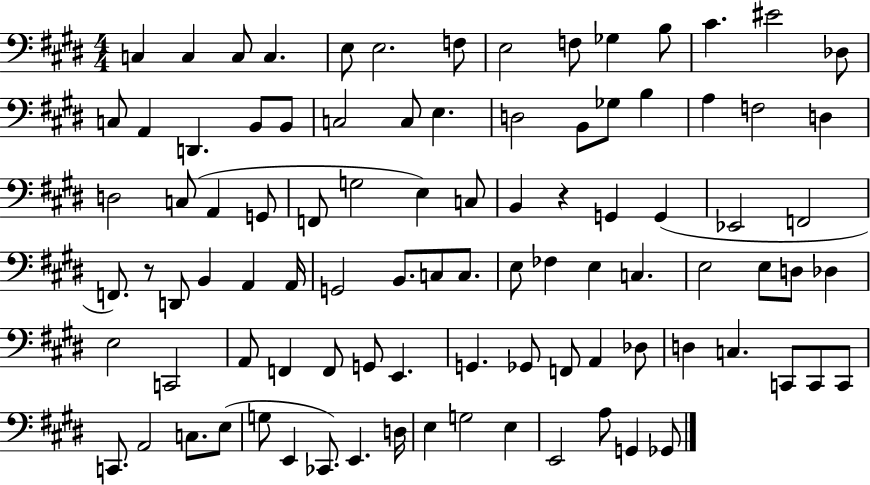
{
  \clef bass
  \numericTimeSignature
  \time 4/4
  \key e \major
  c4 c4 c8 c4. | e8 e2. f8 | e2 f8 ges4 b8 | cis'4. eis'2 des8 | \break c8 a,4 d,4. b,8 b,8 | c2 c8 e4. | d2 b,8 ges8 b4 | a4 f2 d4 | \break d2 c8( a,4 g,8 | f,8 g2 e4) c8 | b,4 r4 g,4 g,4( | ees,2 f,2 | \break f,8.) r8 d,8 b,4 a,4 a,16 | g,2 b,8. c8 c8. | e8 fes4 e4 c4. | e2 e8 d8 des4 | \break e2 c,2 | a,8 f,4 f,8 g,8 e,4. | g,4. ges,8 f,8 a,4 des8 | d4 c4. c,8 c,8 c,8 | \break c,8. a,2 c8. e8( | g8 e,4 ces,8.) e,4. d16 | e4 g2 e4 | e,2 a8 g,4 ges,8 | \break \bar "|."
}